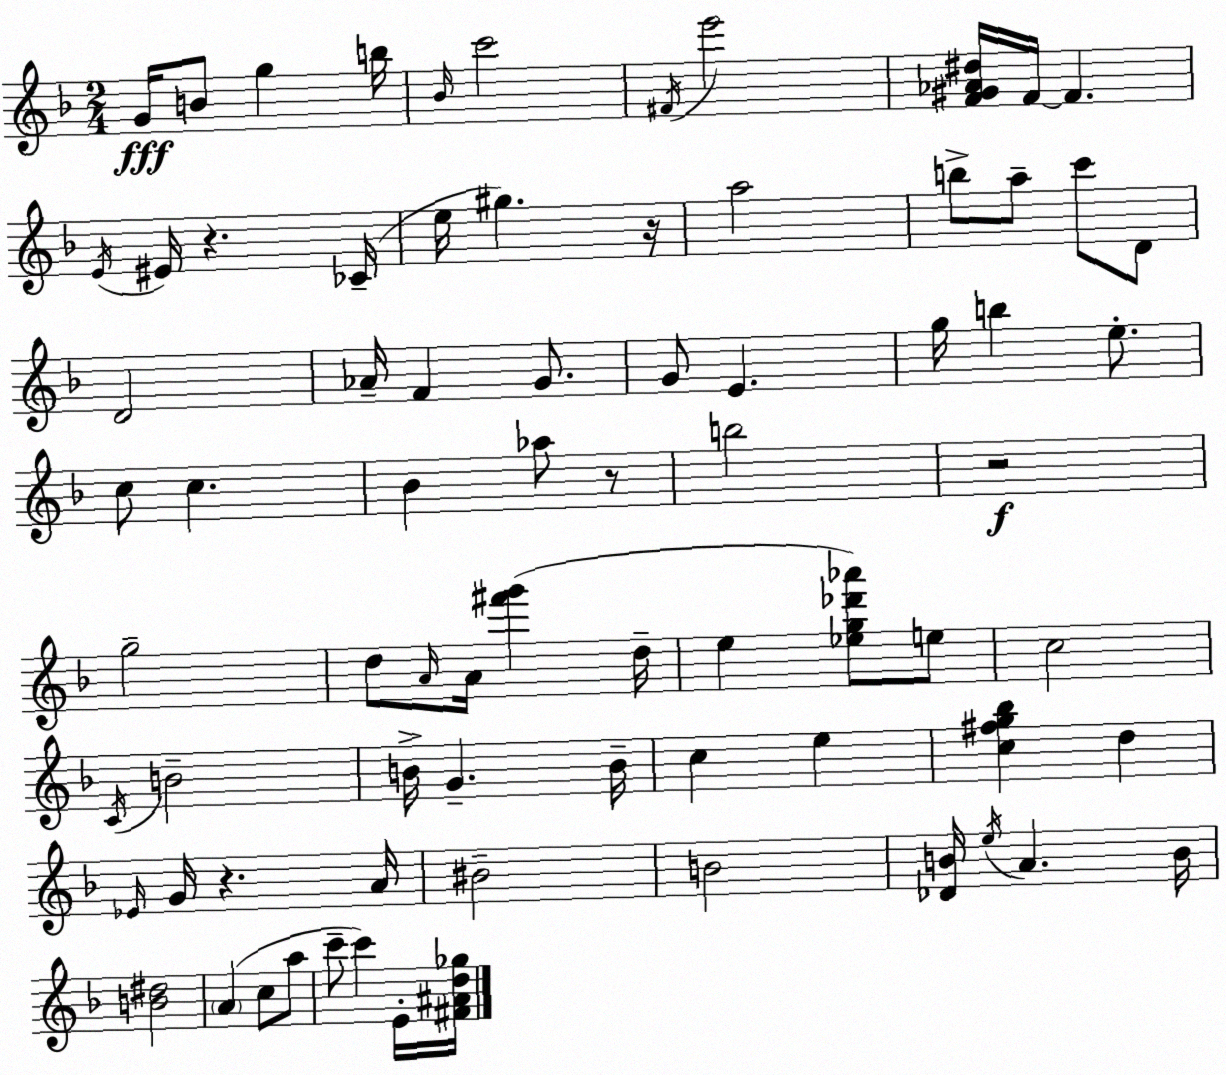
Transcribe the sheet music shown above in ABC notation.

X:1
T:
M:2/4
L:1/8
K:Dm
!fff!G/2 =B g2 =b/2 | {B/2} c'4 | {/^F/2} e'4 | [F^G_A^d]/2 F/2- F3 |
{/E/2} ^E/2 z3 (!tenuto!_C/2 | e/2 ^g3) z/2 | a4 | !accent!=b !tenuto!a c' D |
D4 | !tenuto!_A/2 F2 G3/2 | G E3 | g/2 =b2 .e3/2 |
c c3 | B2 _a z | =b4 | !f!z4 |
!tenuto!g4 | d {A/2} A/2 ([^f'g']2 !tenuto!d/2 | e2 [_eg_d'_a']) =e | c4 |
{/C/2} !tenuto!=B4 | !accent!=B/2 !tenuto!G3 !tenuto!=B/2 | c2 e2 | [c^fgb]2 d2 |
{_E/2} G/2 z3 A/2 | !tenuto!^B4 | =B4 | [_D=B]/2 {/e/2} A3 =B/2 |
[=B^d]4 | (A2 c a | !tenuto!c' c'2) .E/2 [^F^Ad_g]/2 |]